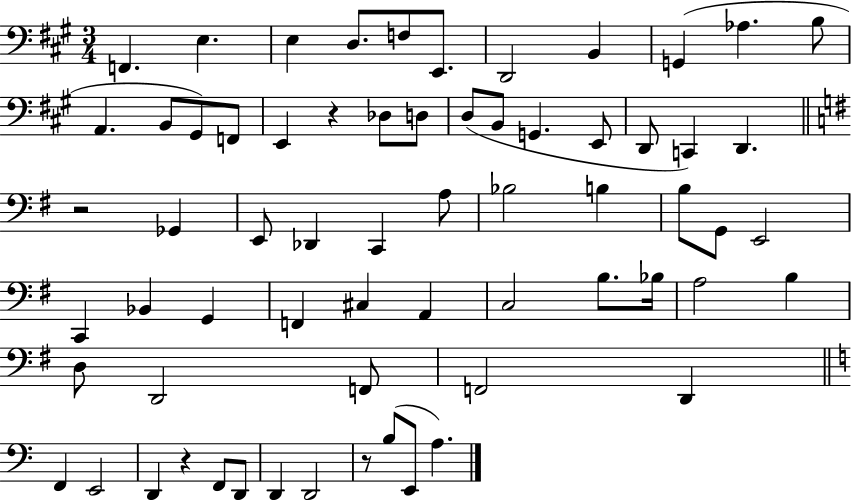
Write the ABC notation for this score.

X:1
T:
M:3/4
L:1/8
K:A clef=bass
=F,,3 E,3 | E,2 D,3/2 =F, E,,3/2 | D,,4 B,,2 | (=G,,2 _A,3 B, |
A,,3 B,, G,,) =F,, | E,,2 z2 _D, =D, | (D, B,, =G,,3 E,, | D,, =C,,2) D,,3 ||
K:G clef=bass
z4 _G,,2 | E,, _D,,2 C,,2 A, | _B,4 =B,2 | B, G,, E,,4 |
C,,2 _B,,2 G,,2 | =F,,2 ^C,2 A,,2 | C,4 B,3/2 _B,/2 | A,4 B,2 |
D, D,,4 =F,, | =F,,4 D,,2 ||
K:Am clef=bass
F,,2 E,,4 | D,,2 z2 F,, D,, | D,,2 D,,4 | z (B, E,, A,3) |]